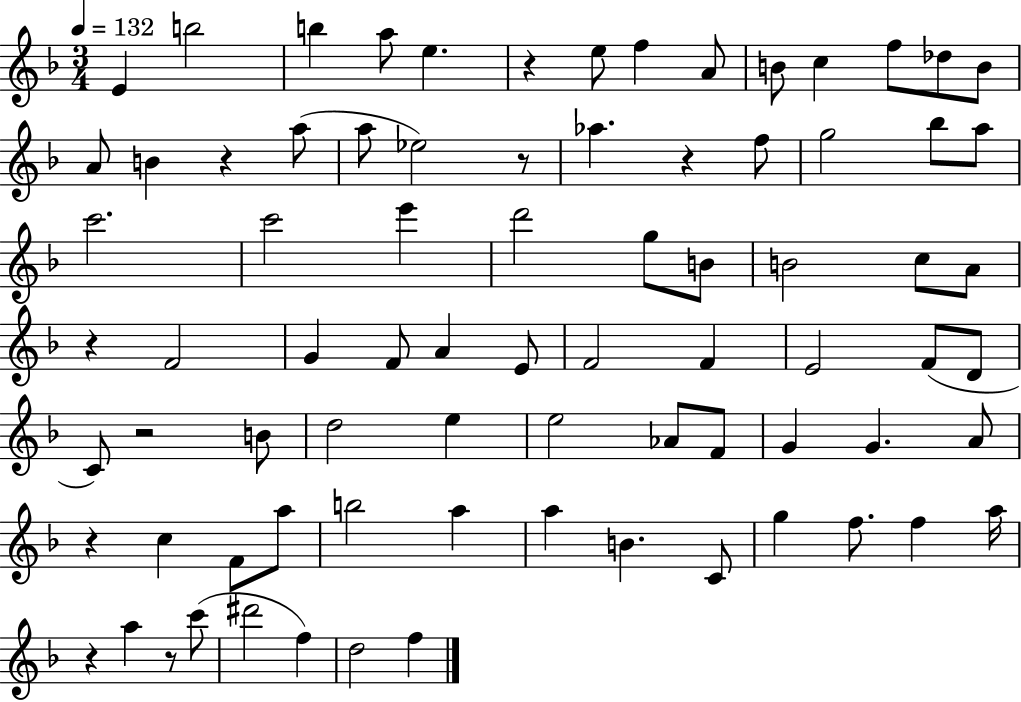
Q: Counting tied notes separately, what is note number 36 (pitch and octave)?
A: A4